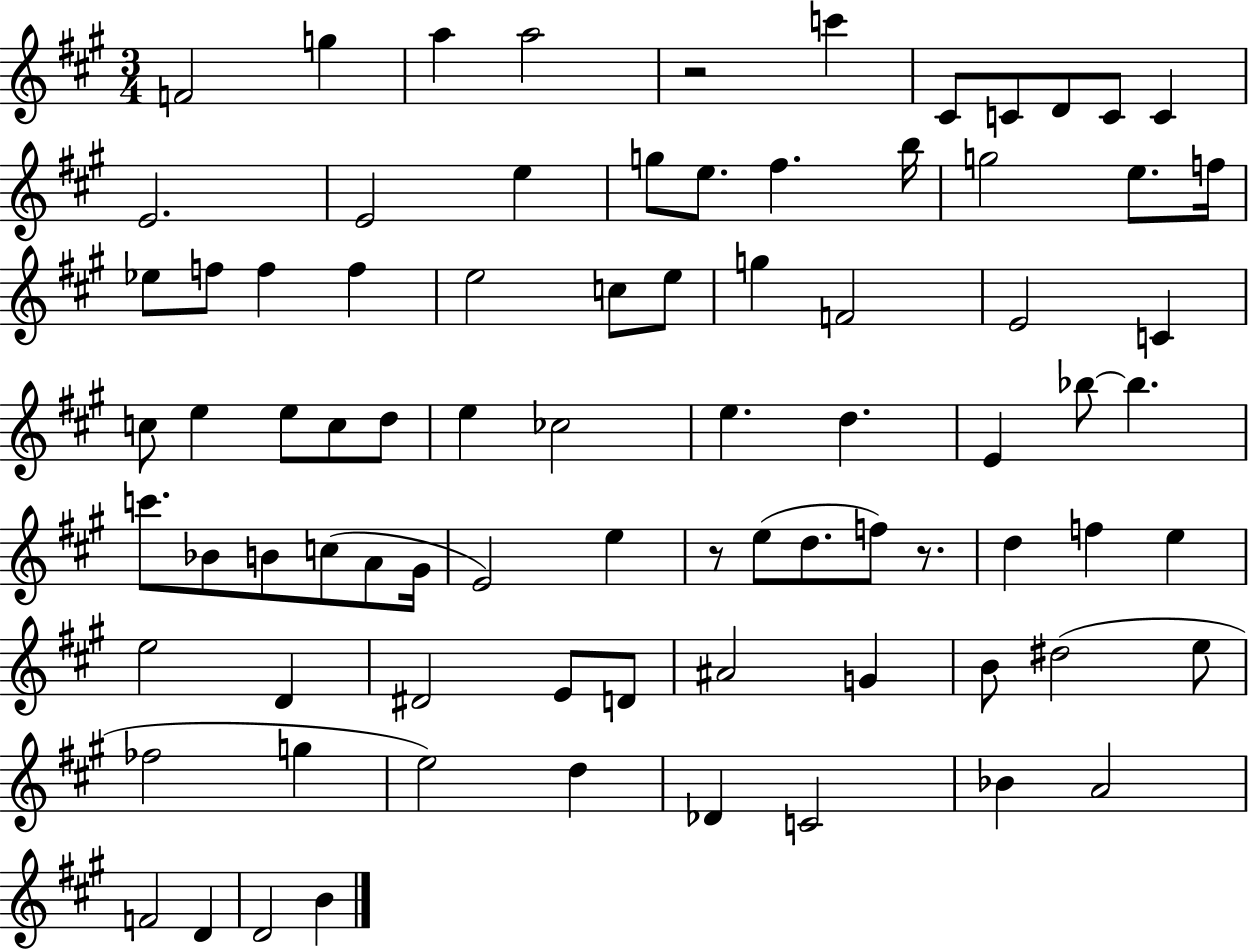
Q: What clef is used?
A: treble